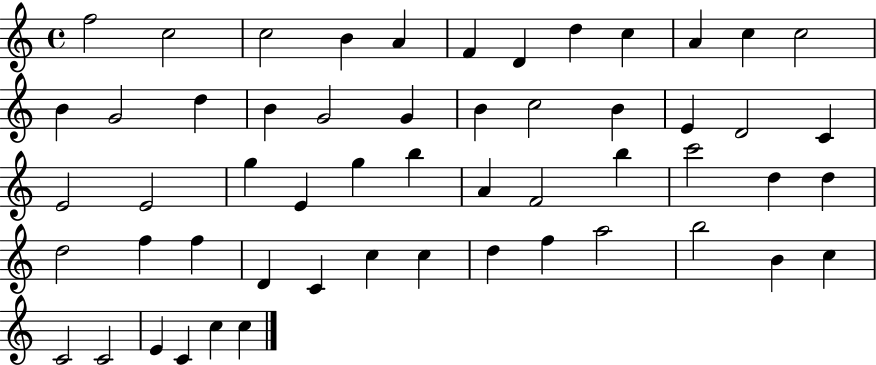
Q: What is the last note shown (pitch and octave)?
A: C5